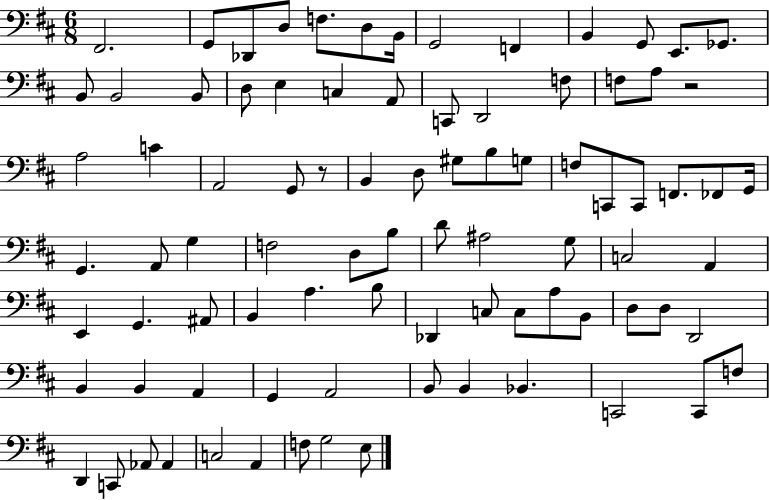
F#2/h. G2/e Db2/e D3/e F3/e. D3/e B2/s G2/h F2/q B2/q G2/e E2/e. Gb2/e. B2/e B2/h B2/e D3/e E3/q C3/q A2/e C2/e D2/h F3/e F3/e A3/e R/h A3/h C4/q A2/h G2/e R/e B2/q D3/e G#3/e B3/e G3/e F3/e C2/e C2/e F2/e. Fb2/e G2/s G2/q. A2/e G3/q F3/h D3/e B3/e D4/e A#3/h G3/e C3/h A2/q E2/q G2/q. A#2/e B2/q A3/q. B3/e Db2/q C3/e C3/e A3/e B2/e D3/e D3/e D2/h B2/q B2/q A2/q G2/q A2/h B2/e B2/q Bb2/q. C2/h C2/e F3/e D2/q C2/e Ab2/e Ab2/q C3/h A2/q F3/e G3/h E3/e